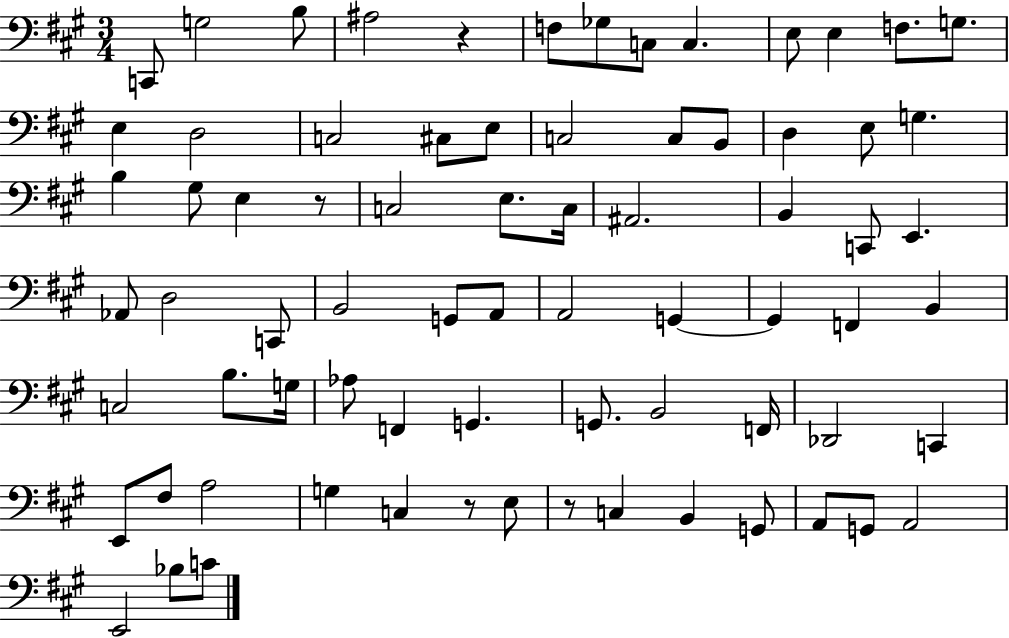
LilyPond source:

{
  \clef bass
  \numericTimeSignature
  \time 3/4
  \key a \major
  c,8 g2 b8 | ais2 r4 | f8 ges8 c8 c4. | e8 e4 f8. g8. | \break e4 d2 | c2 cis8 e8 | c2 c8 b,8 | d4 e8 g4. | \break b4 gis8 e4 r8 | c2 e8. c16 | ais,2. | b,4 c,8 e,4. | \break aes,8 d2 c,8 | b,2 g,8 a,8 | a,2 g,4~ | g,4 f,4 b,4 | \break c2 b8. g16 | aes8 f,4 g,4. | g,8. b,2 f,16 | des,2 c,4 | \break e,8 fis8 a2 | g4 c4 r8 e8 | r8 c4 b,4 g,8 | a,8 g,8 a,2 | \break e,2 bes8 c'8 | \bar "|."
}